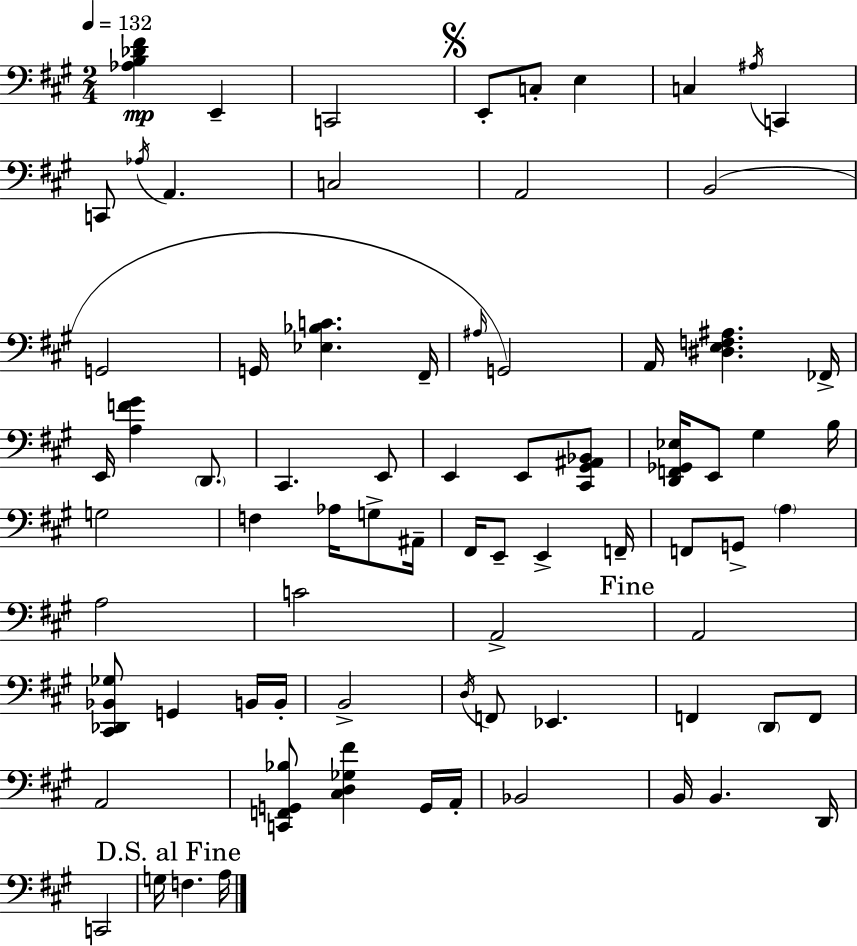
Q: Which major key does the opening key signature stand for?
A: A major